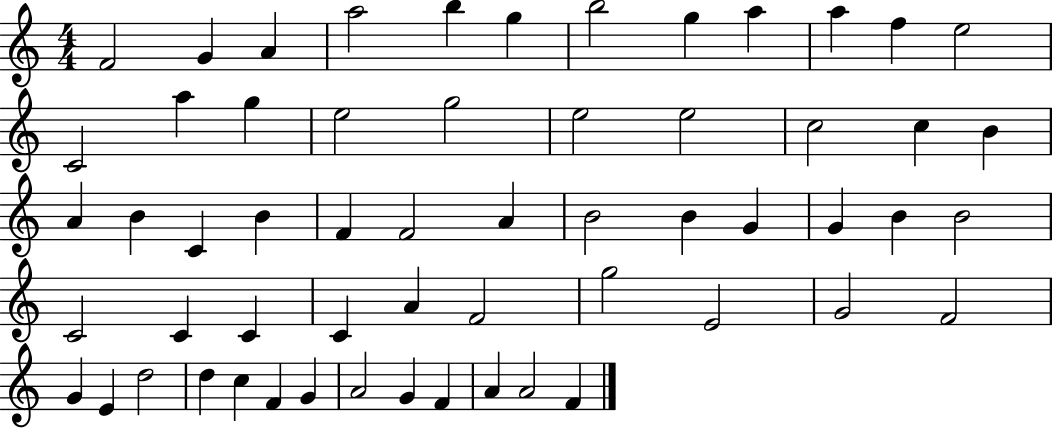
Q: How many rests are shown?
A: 0